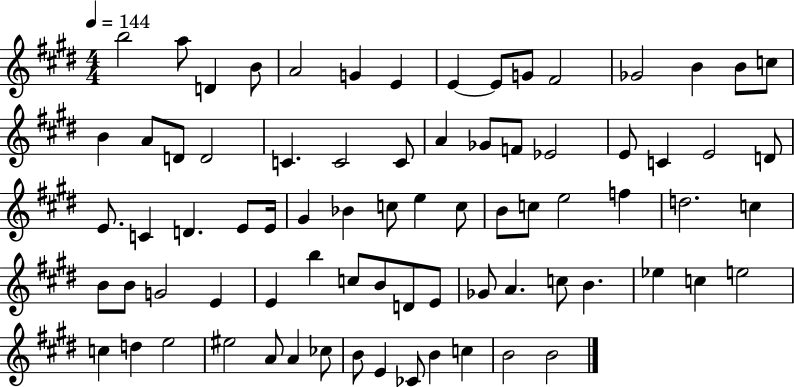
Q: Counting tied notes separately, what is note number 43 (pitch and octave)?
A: E5